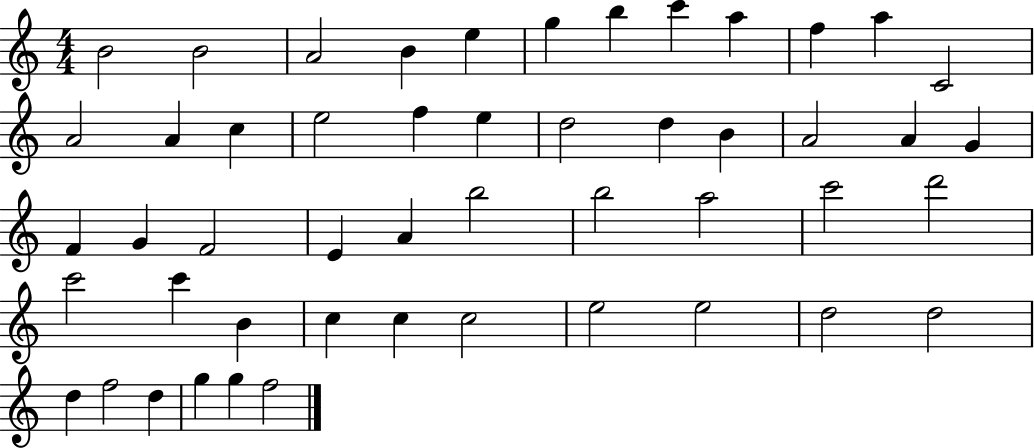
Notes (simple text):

B4/h B4/h A4/h B4/q E5/q G5/q B5/q C6/q A5/q F5/q A5/q C4/h A4/h A4/q C5/q E5/h F5/q E5/q D5/h D5/q B4/q A4/h A4/q G4/q F4/q G4/q F4/h E4/q A4/q B5/h B5/h A5/h C6/h D6/h C6/h C6/q B4/q C5/q C5/q C5/h E5/h E5/h D5/h D5/h D5/q F5/h D5/q G5/q G5/q F5/h